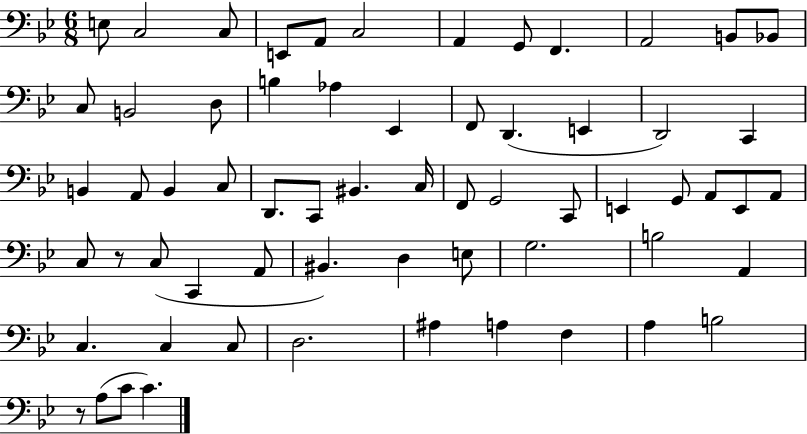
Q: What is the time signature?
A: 6/8